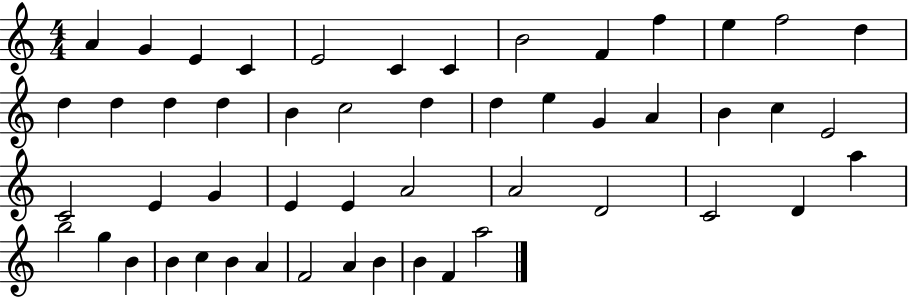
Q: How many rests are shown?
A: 0